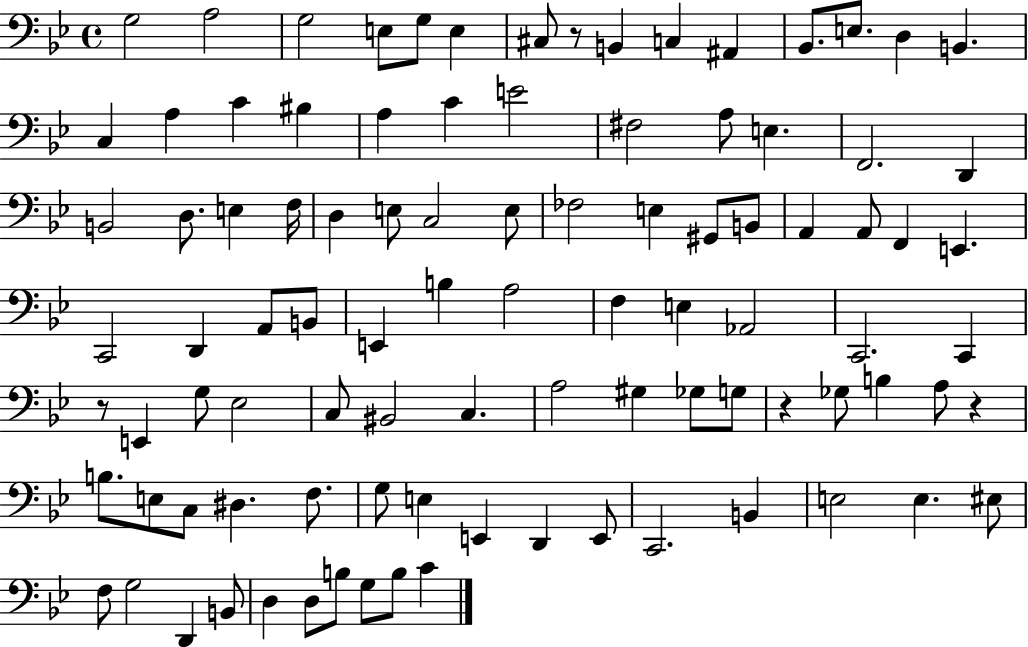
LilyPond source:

{
  \clef bass
  \time 4/4
  \defaultTimeSignature
  \key bes \major
  g2 a2 | g2 e8 g8 e4 | cis8 r8 b,4 c4 ais,4 | bes,8. e8. d4 b,4. | \break c4 a4 c'4 bis4 | a4 c'4 e'2 | fis2 a8 e4. | f,2. d,4 | \break b,2 d8. e4 f16 | d4 e8 c2 e8 | fes2 e4 gis,8 b,8 | a,4 a,8 f,4 e,4. | \break c,2 d,4 a,8 b,8 | e,4 b4 a2 | f4 e4 aes,2 | c,2. c,4 | \break r8 e,4 g8 ees2 | c8 bis,2 c4. | a2 gis4 ges8 g8 | r4 ges8 b4 a8 r4 | \break b8. e8 c8 dis4. f8. | g8 e4 e,4 d,4 e,8 | c,2. b,4 | e2 e4. eis8 | \break f8 g2 d,4 b,8 | d4 d8 b8 g8 b8 c'4 | \bar "|."
}